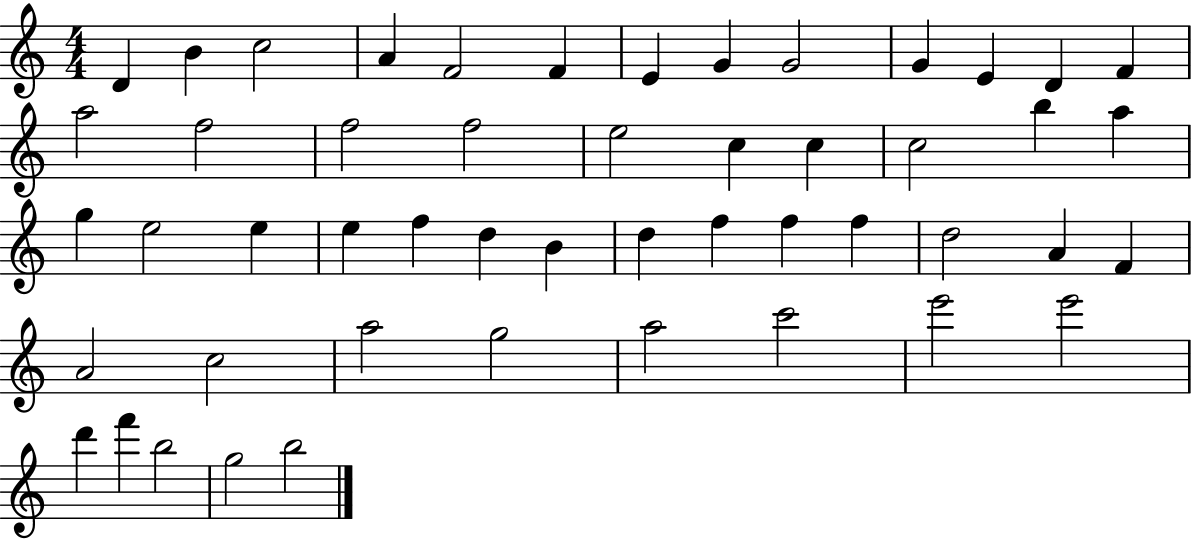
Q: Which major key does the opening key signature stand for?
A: C major